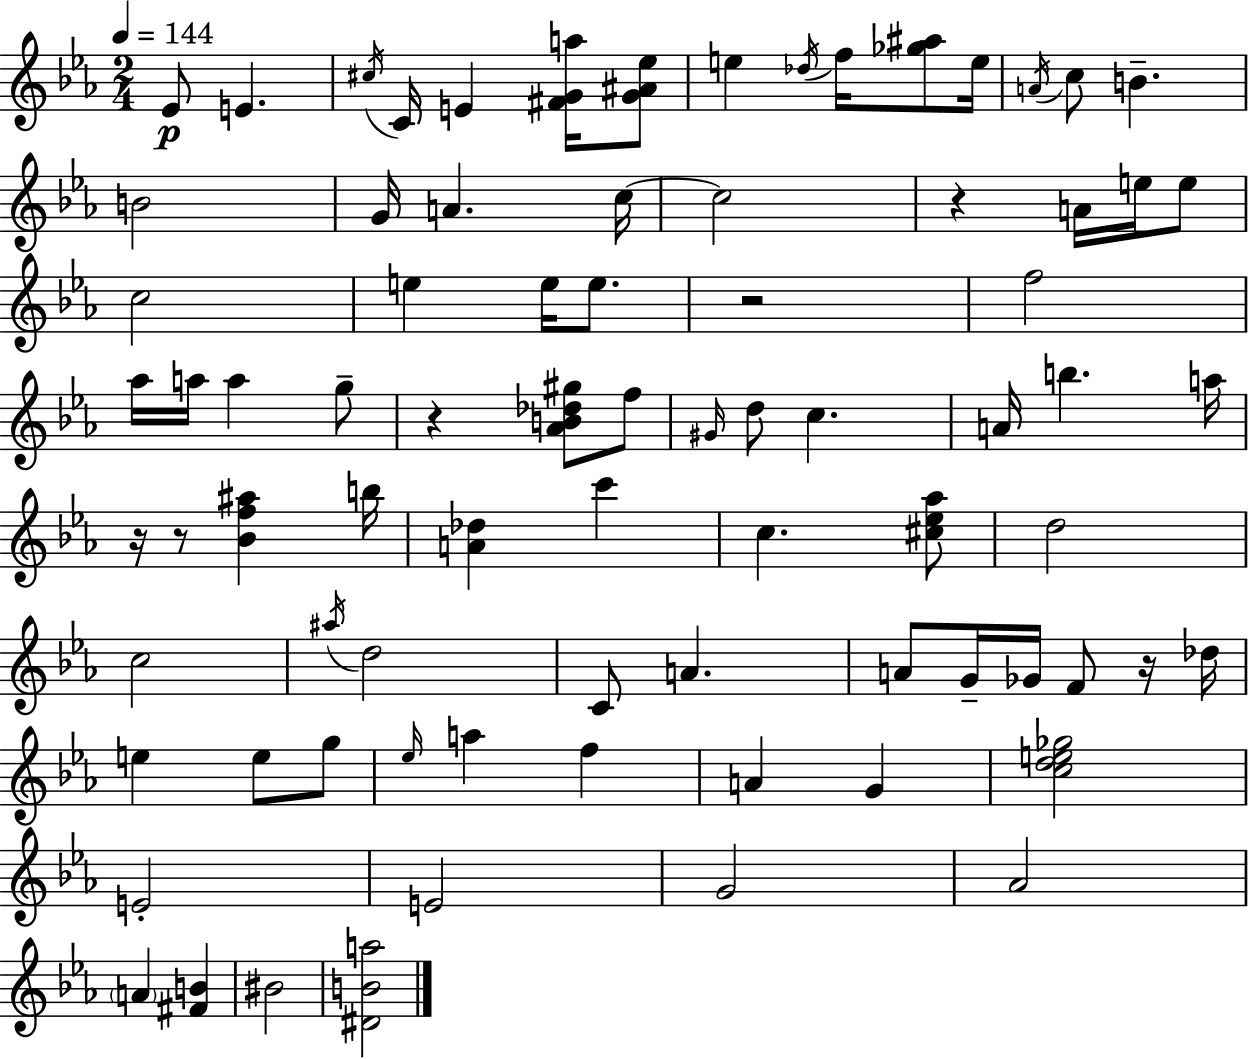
{
  \clef treble
  \numericTimeSignature
  \time 2/4
  \key ees \major
  \tempo 4 = 144
  ees'8\p e'4. | \acciaccatura { cis''16 } c'16 e'4 <fis' g' a''>16 <g' ais' ees''>8 | e''4 \acciaccatura { des''16 } f''16 <ges'' ais''>8 e''16 | \acciaccatura { a'16 } c''8 b'4.-- | \break b'2 | g'16 a'4. c''16~ | c''2 | r4 a'16 e''16 e''8 | \break c''2 | e''4 e''16 e''8. | r2 | f''2 | \break aes''16 a''16 a''4 g''8-- | r4 <aes' b' des'' gis''>8 f''8 | \grace { gis'16 } d''8 c''4. | a'16 b''4. a''16 | \break r16 r8 <bes' f'' ais''>4 b''16 | <a' des''>4 c'''4 | c''4. <cis'' ees'' aes''>8 | d''2 | \break c''2 | \acciaccatura { ais''16 } d''2 | c'8 a'4. | a'8 g'16-- ges'16 f'8 r16 des''16 | \break e''4 e''8 g''8 | \grace { ees''16 } a''4 f''4 | a'4 g'4 | <c'' d'' e'' ges''>2 | \break e'2-. | e'2 | g'2 | aes'2 | \break \parenthesize a'4 <fis' b'>4 | bis'2 | <dis' b' a''>2 | \bar "|."
}